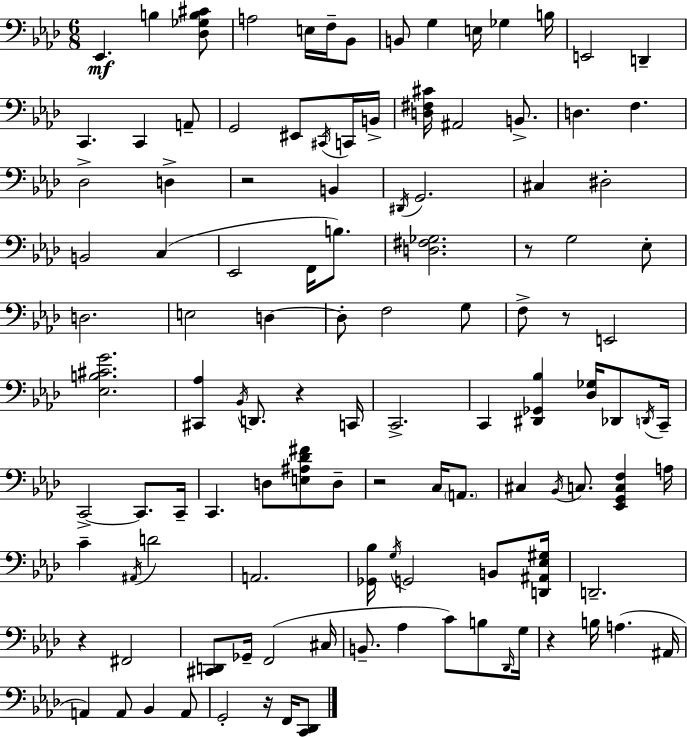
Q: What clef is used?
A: bass